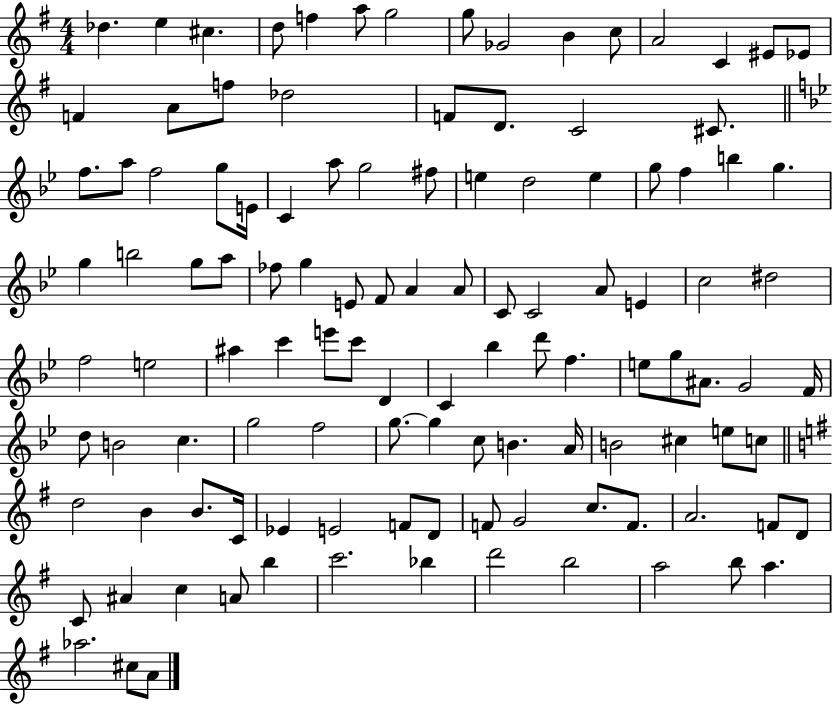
X:1
T:
M:4/4
L:1/8
K:G
_d3 e2 ^c3 | d =f2 a g4 | g _G4 B2 c | A4 C2 ^E _E |
=F2 A =f _d4 | =F D3/2 C4 ^C3/2 ||
K:Gm
f3/2 a f4 g =E/2 | C2 a g4 ^f | =e2 d4 =e2 | g f2 =b2 g3 |
g2 =b4 g a | _f g2 =E =F A2 A | C C4 A =E2 | c4 ^d4 |
f4 =e4 | ^a2 c'2 =e' c' D2 | C2 b2 d' f3 | =e g ^A3/2 G4 F/2 |
d =B4 c3 | g4 f4 | g3/2- g2 c =B3 A/2 | =B4 ^c2 =e =c ||
K:G
d4 B2 B3/2 C/2 | _E2 =E4 =F D | =F G4 c3/2 =F3/2 | A6 =F D |
C ^A2 c2 =A b2 | c'6 _b2 | d'4 b4 | a4 b a3 |
_a6 ^c =A |]